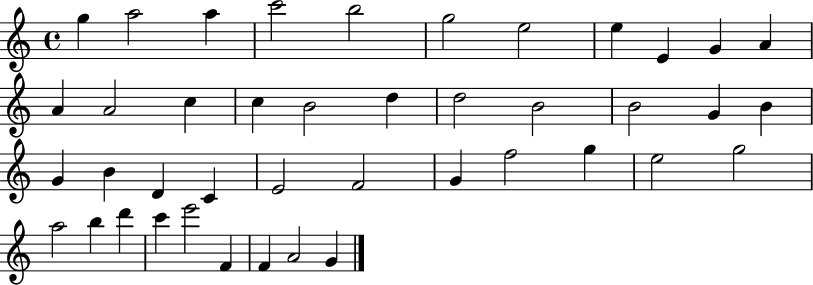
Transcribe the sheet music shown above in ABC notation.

X:1
T:
M:C
L:1/8
K:C
g2 a4 a2 | c'4 b4 | g4 e4 | e2 E2 G2 A2 |
A2 A4 c2 | c2 B4 d2 | d4 B4 | B4 G2 B2 |
G2 B2 D2 C2 | E4 F4 | G2 f4 g2 | e4 g4 |
a4 b2 d'2 | c'2 e'4 F2 | F2 A4 G2 |]